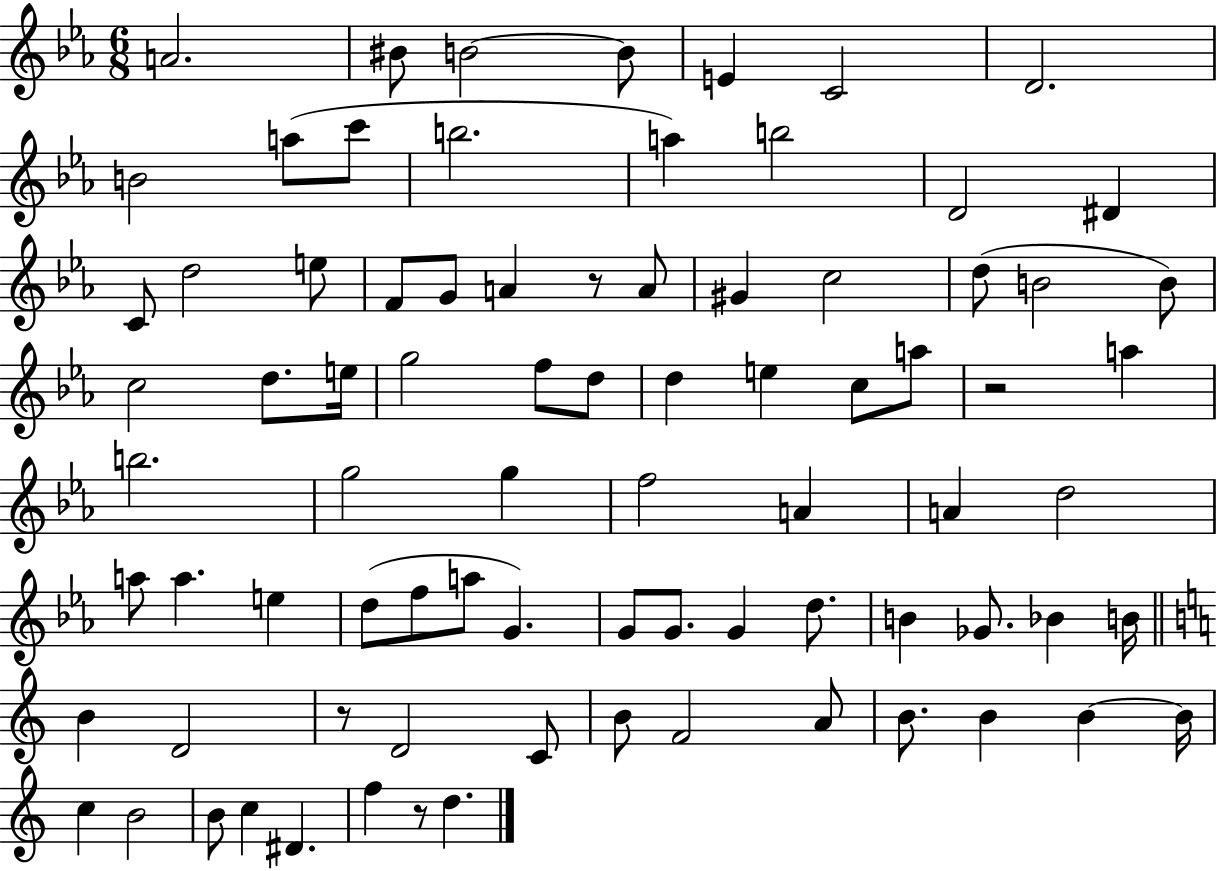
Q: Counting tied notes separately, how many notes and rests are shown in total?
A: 82